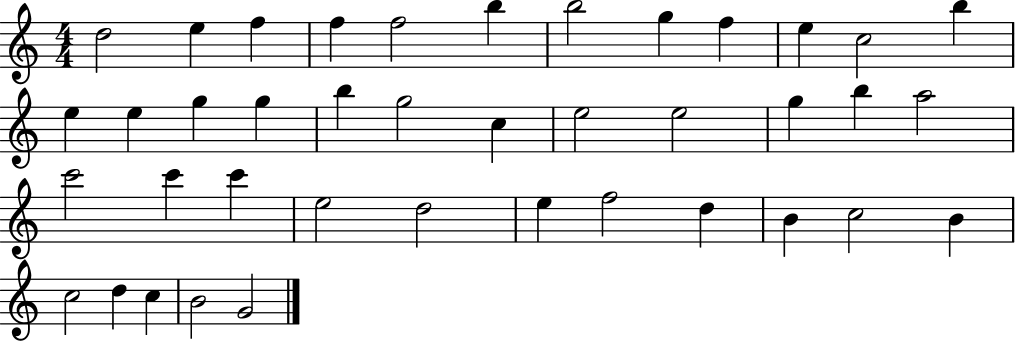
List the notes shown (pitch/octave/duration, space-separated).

D5/h E5/q F5/q F5/q F5/h B5/q B5/h G5/q F5/q E5/q C5/h B5/q E5/q E5/q G5/q G5/q B5/q G5/h C5/q E5/h E5/h G5/q B5/q A5/h C6/h C6/q C6/q E5/h D5/h E5/q F5/h D5/q B4/q C5/h B4/q C5/h D5/q C5/q B4/h G4/h